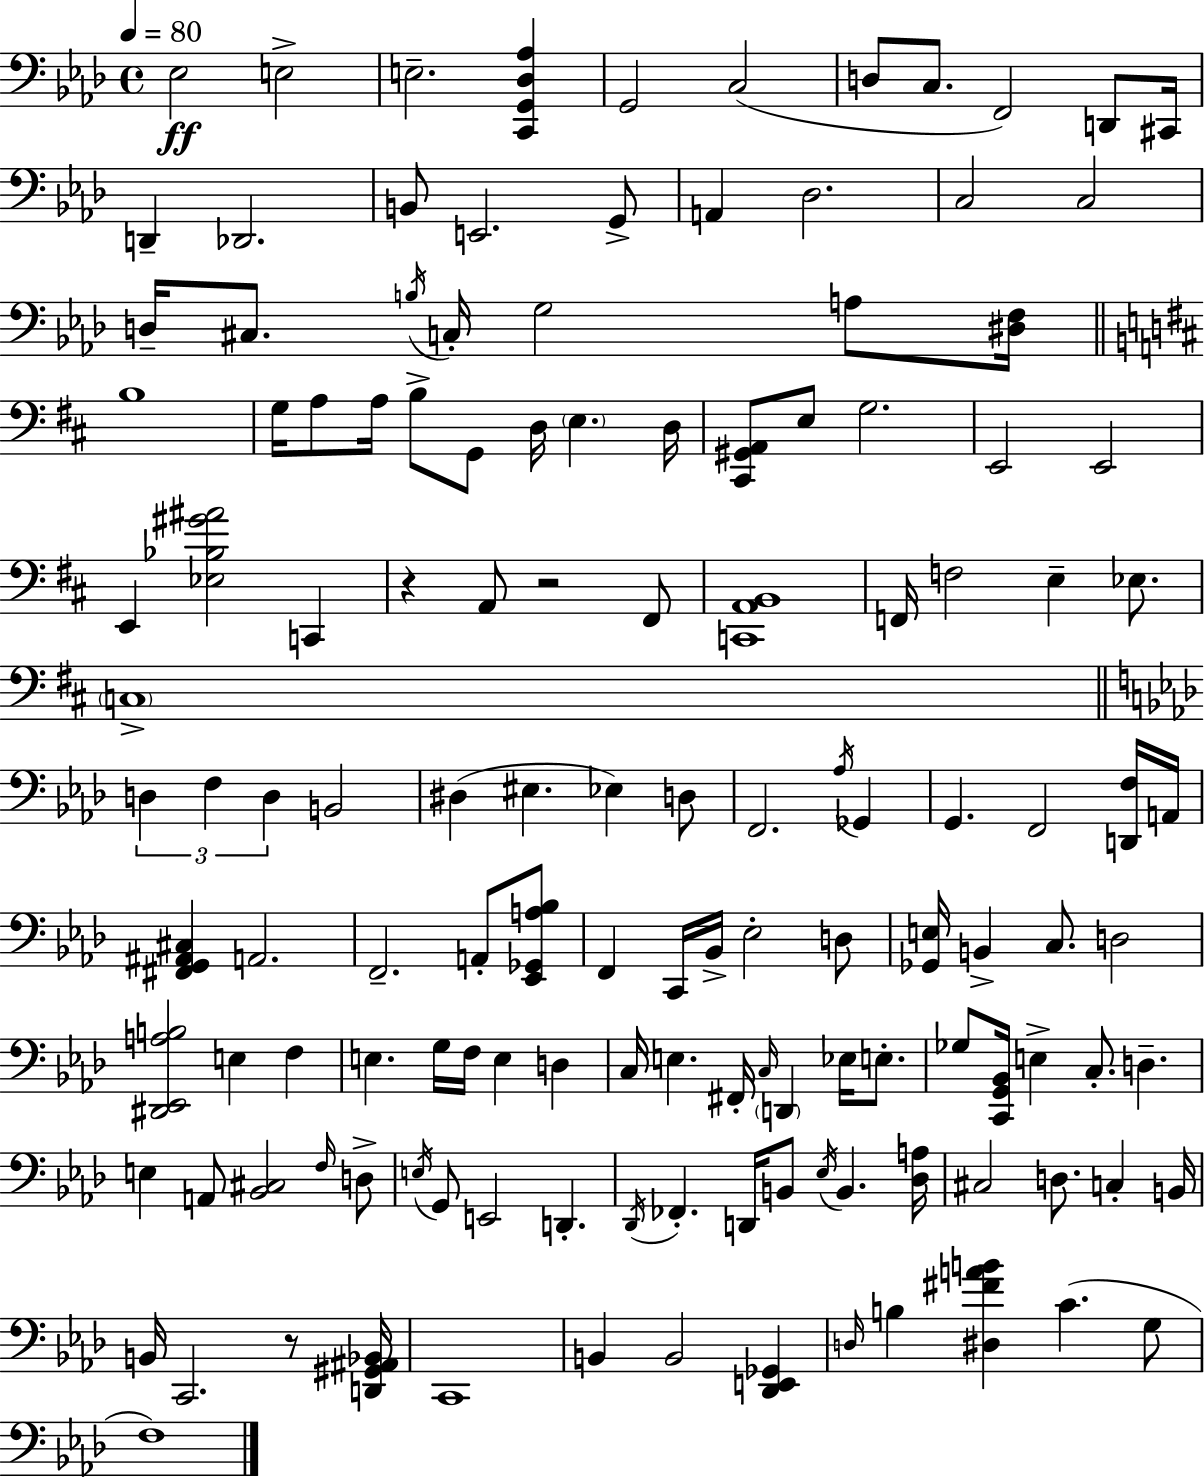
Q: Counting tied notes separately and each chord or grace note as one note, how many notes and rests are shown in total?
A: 137